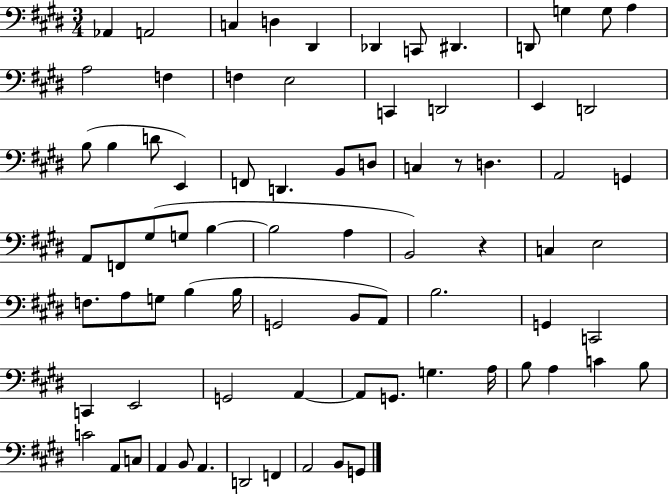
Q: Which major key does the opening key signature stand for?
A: E major